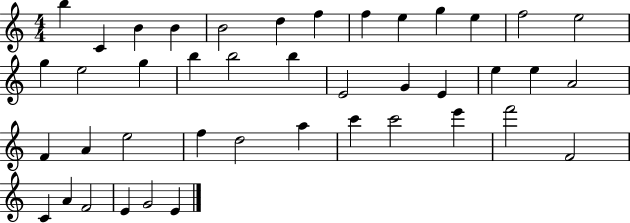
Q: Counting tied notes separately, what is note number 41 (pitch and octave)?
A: G4